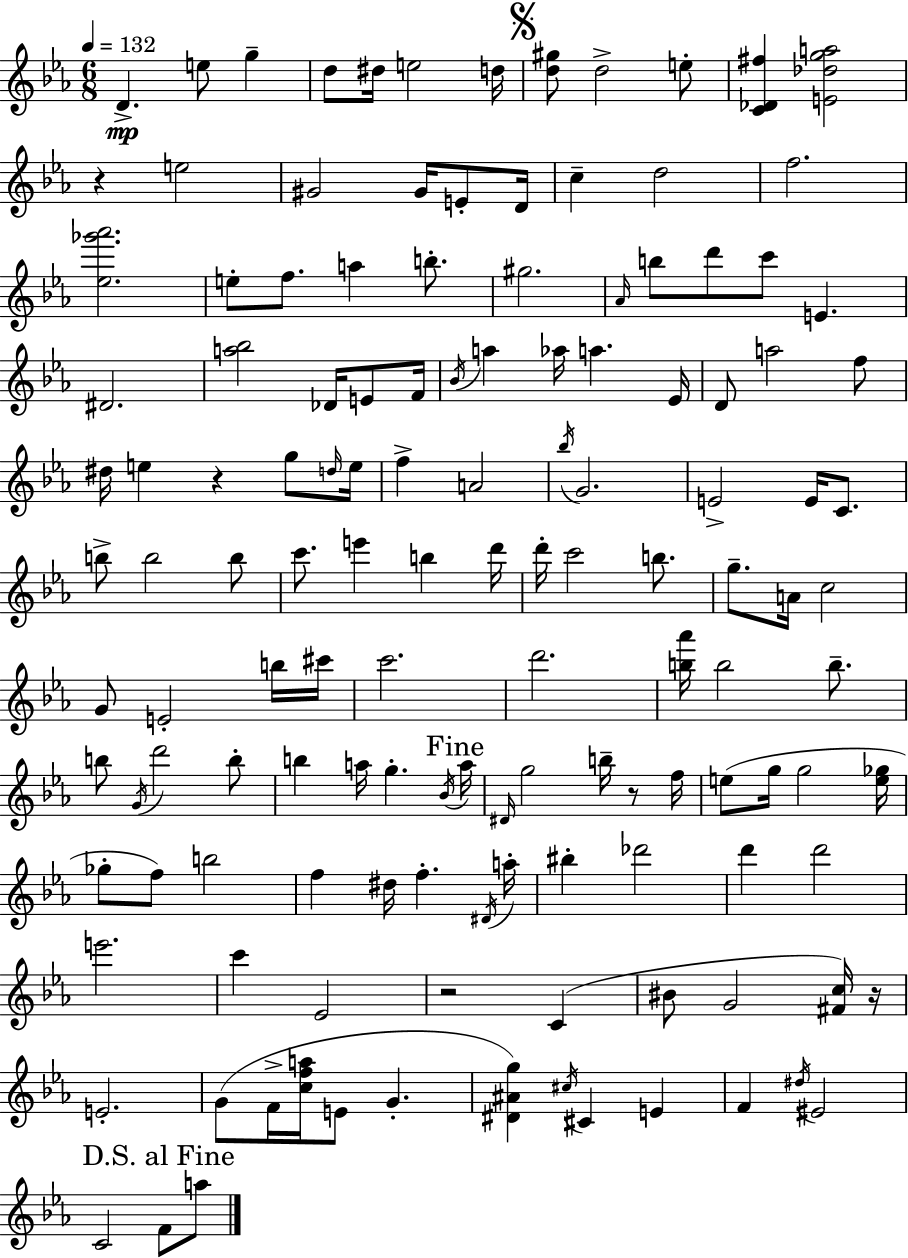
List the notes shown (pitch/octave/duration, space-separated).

D4/q. E5/e G5/q D5/e D#5/s E5/h D5/s [D5,G#5]/e D5/h E5/e [C4,Db4,F#5]/q [E4,Db5,G5,A5]/h R/q E5/h G#4/h G#4/s E4/e D4/s C5/q D5/h F5/h. [Eb5,Gb6,Ab6]/h. E5/e F5/e. A5/q B5/e. G#5/h. {Ab4/s} B5/e D6/e C6/e E4/q. D#4/h. [A5,Bb5]/h Db4/s E4/e F4/s {Bb4/s} A5/q Ab5/s A5/q. Eb4/s D4/e A5/h F5/e D#5/s E5/q R/q G5/e {D5/s} E5/s F5/q A4/h {Bb5/s} G4/h. E4/h E4/s C4/e. B5/e B5/h B5/e C6/e. E6/q B5/q D6/s D6/s C6/h B5/e. G5/e. A4/s C5/h G4/e E4/h B5/s C#6/s C6/h. D6/h. [B5,Ab6]/s B5/h B5/e. B5/e {G4/s} D6/h B5/e B5/q A5/s G5/q. {Bb4/s} A5/s {D#4/s} G5/h B5/s R/e F5/s E5/e G5/s G5/h [E5,Gb5]/s Gb5/e F5/e B5/h F5/q D#5/s F5/q. {D#4/s} A5/s B#5/q Db6/h D6/q D6/h E6/h. C6/q Eb4/h R/h C4/q B#4/e G4/h [F#4,C5]/s R/s E4/h. G4/e F4/s [C5,F5,A5]/s E4/e G4/q. [D#4,A#4,G5]/q {C#5/s} C#4/q E4/q F4/q {D#5/s} E#4/h C4/h F4/e A5/e